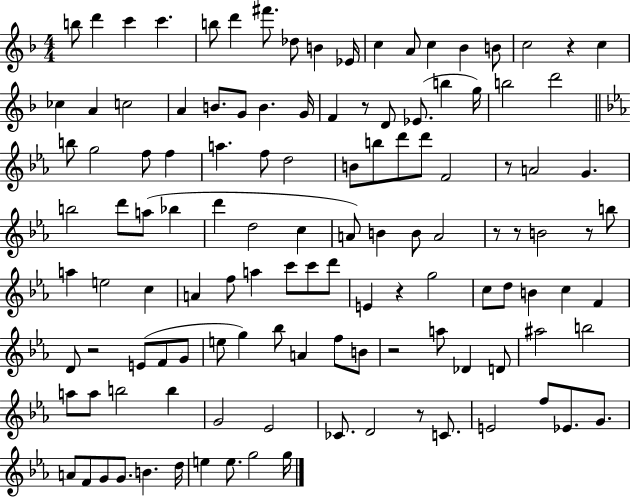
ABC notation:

X:1
T:
M:4/4
L:1/8
K:F
=b d'2 c'2 c'3 | =b d'2 ^f'3/2 _d =B2 _E/2 | c2 A c2 B2 =B | c4 z2 c2 |
_c2 A2 =c4 | A2 =B3/2 G =B3 G/2 | F2 z D (_E3/2 =b2 g/2) | =b4 d'4 ||
K:Eb
=b g4 f f2 | =a3 f d4 | =B =b d' d' F4 | z =A4 G3 |
=b4 d' (=a _b2 | d'2 d4 c2 | =A) =B2 =B =A4 | z z =B4 z =b |
=a2 =e4 c2 | =A2 f =a2 c' c' d' | =E2 z2 g4 | c d =B2 c2 F2 |
D z4 (=E F G | =e g2) b =A2 f =B | z4 =a _D2 =D | ^a4 =b4 |
=a =a =b4 =b2 | G4 E4 | _C3/2 D4 z =C3/2 | =E4 f _E3/2 G3/2 |
=A F G G3/2 =B3 d/2 | =e2 =e3/2 g4 g/2 |]